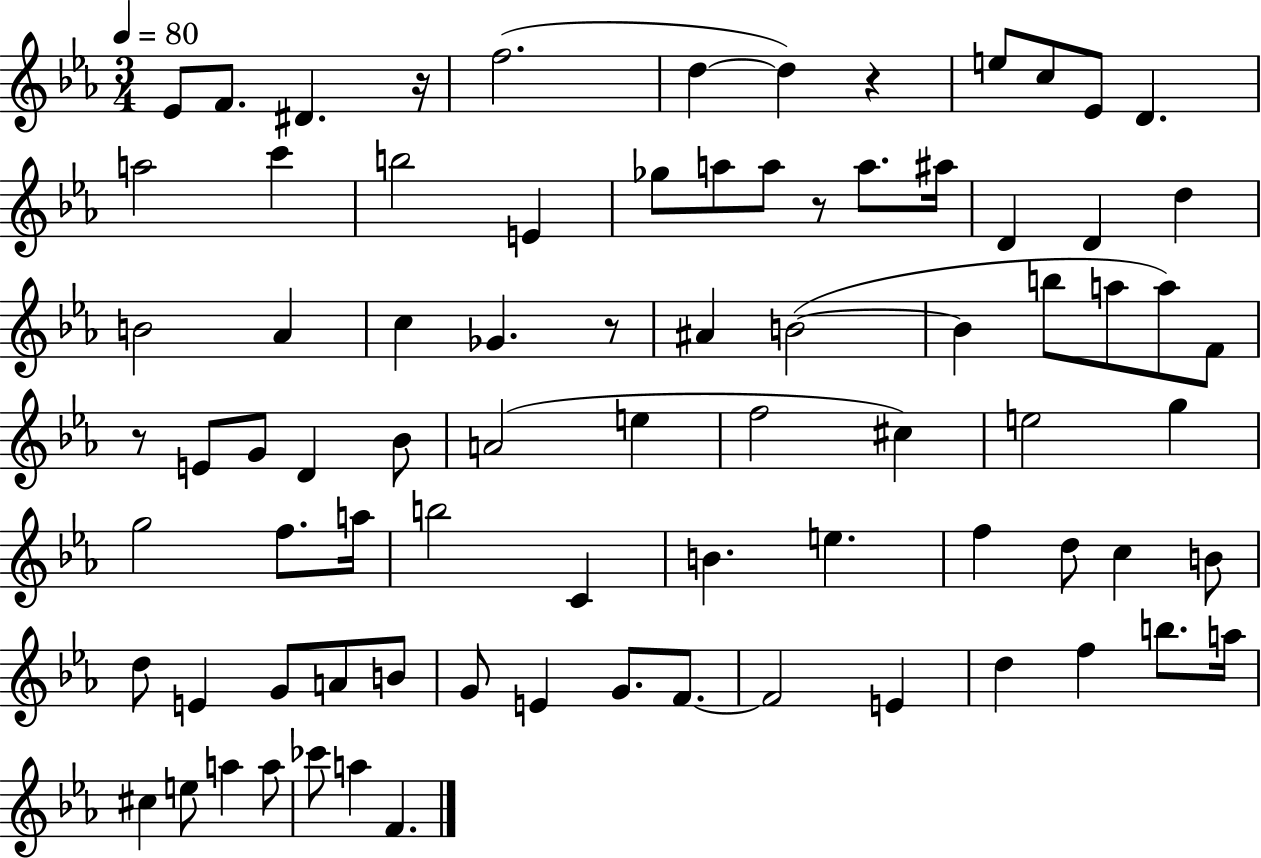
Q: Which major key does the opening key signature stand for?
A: Eb major